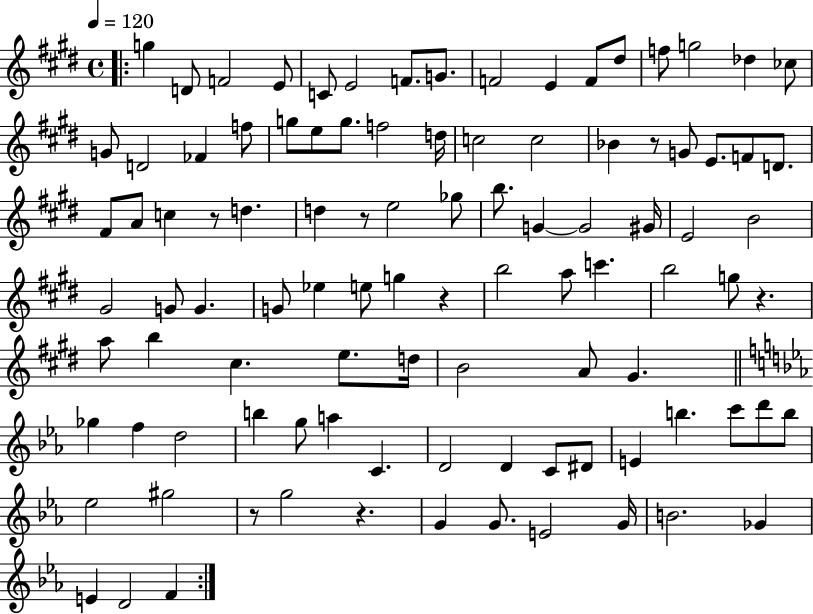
{
  \clef treble
  \time 4/4
  \defaultTimeSignature
  \key e \major
  \tempo 4 = 120
  \repeat volta 2 { \bar ".|:" g''4 d'8 f'2 e'8 | c'8 e'2 f'8. g'8. | f'2 e'4 f'8 dis''8 | f''8 g''2 des''4 ces''8 | \break g'8 d'2 fes'4 f''8 | g''8 e''8 g''8. f''2 d''16 | c''2 c''2 | bes'4 r8 g'8 e'8. f'8 d'8. | \break fis'8 a'8 c''4 r8 d''4. | d''4 r8 e''2 ges''8 | b''8. g'4~ g'2 gis'16 | e'2 b'2 | \break gis'2 g'8 g'4. | g'8 ees''4 e''8 g''4 r4 | b''2 a''8 c'''4. | b''2 g''8 r4. | \break a''8 b''4 cis''4. e''8. d''16 | b'2 a'8 gis'4. | \bar "||" \break \key ees \major ges''4 f''4 d''2 | b''4 g''8 a''4 c'4. | d'2 d'4 c'8 dis'8 | e'4 b''4. c'''8 d'''8 b''8 | \break ees''2 gis''2 | r8 g''2 r4. | g'4 g'8. e'2 g'16 | b'2. ges'4 | \break e'4 d'2 f'4 | }
}